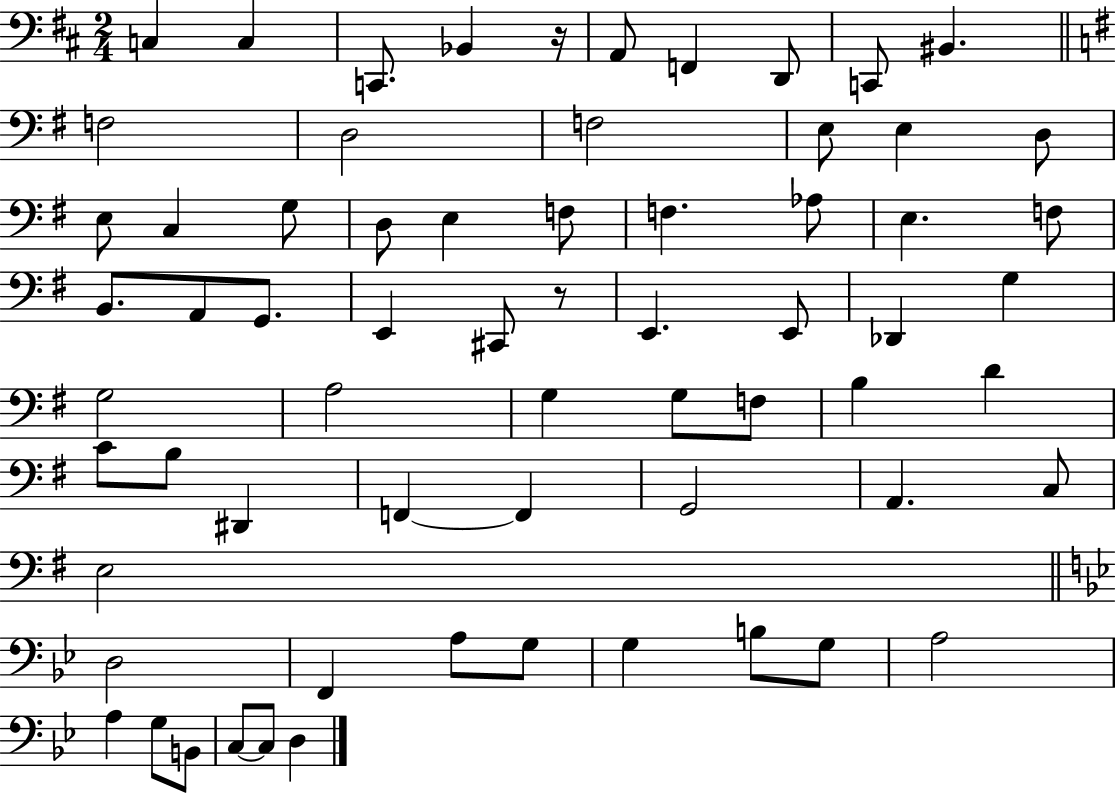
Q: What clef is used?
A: bass